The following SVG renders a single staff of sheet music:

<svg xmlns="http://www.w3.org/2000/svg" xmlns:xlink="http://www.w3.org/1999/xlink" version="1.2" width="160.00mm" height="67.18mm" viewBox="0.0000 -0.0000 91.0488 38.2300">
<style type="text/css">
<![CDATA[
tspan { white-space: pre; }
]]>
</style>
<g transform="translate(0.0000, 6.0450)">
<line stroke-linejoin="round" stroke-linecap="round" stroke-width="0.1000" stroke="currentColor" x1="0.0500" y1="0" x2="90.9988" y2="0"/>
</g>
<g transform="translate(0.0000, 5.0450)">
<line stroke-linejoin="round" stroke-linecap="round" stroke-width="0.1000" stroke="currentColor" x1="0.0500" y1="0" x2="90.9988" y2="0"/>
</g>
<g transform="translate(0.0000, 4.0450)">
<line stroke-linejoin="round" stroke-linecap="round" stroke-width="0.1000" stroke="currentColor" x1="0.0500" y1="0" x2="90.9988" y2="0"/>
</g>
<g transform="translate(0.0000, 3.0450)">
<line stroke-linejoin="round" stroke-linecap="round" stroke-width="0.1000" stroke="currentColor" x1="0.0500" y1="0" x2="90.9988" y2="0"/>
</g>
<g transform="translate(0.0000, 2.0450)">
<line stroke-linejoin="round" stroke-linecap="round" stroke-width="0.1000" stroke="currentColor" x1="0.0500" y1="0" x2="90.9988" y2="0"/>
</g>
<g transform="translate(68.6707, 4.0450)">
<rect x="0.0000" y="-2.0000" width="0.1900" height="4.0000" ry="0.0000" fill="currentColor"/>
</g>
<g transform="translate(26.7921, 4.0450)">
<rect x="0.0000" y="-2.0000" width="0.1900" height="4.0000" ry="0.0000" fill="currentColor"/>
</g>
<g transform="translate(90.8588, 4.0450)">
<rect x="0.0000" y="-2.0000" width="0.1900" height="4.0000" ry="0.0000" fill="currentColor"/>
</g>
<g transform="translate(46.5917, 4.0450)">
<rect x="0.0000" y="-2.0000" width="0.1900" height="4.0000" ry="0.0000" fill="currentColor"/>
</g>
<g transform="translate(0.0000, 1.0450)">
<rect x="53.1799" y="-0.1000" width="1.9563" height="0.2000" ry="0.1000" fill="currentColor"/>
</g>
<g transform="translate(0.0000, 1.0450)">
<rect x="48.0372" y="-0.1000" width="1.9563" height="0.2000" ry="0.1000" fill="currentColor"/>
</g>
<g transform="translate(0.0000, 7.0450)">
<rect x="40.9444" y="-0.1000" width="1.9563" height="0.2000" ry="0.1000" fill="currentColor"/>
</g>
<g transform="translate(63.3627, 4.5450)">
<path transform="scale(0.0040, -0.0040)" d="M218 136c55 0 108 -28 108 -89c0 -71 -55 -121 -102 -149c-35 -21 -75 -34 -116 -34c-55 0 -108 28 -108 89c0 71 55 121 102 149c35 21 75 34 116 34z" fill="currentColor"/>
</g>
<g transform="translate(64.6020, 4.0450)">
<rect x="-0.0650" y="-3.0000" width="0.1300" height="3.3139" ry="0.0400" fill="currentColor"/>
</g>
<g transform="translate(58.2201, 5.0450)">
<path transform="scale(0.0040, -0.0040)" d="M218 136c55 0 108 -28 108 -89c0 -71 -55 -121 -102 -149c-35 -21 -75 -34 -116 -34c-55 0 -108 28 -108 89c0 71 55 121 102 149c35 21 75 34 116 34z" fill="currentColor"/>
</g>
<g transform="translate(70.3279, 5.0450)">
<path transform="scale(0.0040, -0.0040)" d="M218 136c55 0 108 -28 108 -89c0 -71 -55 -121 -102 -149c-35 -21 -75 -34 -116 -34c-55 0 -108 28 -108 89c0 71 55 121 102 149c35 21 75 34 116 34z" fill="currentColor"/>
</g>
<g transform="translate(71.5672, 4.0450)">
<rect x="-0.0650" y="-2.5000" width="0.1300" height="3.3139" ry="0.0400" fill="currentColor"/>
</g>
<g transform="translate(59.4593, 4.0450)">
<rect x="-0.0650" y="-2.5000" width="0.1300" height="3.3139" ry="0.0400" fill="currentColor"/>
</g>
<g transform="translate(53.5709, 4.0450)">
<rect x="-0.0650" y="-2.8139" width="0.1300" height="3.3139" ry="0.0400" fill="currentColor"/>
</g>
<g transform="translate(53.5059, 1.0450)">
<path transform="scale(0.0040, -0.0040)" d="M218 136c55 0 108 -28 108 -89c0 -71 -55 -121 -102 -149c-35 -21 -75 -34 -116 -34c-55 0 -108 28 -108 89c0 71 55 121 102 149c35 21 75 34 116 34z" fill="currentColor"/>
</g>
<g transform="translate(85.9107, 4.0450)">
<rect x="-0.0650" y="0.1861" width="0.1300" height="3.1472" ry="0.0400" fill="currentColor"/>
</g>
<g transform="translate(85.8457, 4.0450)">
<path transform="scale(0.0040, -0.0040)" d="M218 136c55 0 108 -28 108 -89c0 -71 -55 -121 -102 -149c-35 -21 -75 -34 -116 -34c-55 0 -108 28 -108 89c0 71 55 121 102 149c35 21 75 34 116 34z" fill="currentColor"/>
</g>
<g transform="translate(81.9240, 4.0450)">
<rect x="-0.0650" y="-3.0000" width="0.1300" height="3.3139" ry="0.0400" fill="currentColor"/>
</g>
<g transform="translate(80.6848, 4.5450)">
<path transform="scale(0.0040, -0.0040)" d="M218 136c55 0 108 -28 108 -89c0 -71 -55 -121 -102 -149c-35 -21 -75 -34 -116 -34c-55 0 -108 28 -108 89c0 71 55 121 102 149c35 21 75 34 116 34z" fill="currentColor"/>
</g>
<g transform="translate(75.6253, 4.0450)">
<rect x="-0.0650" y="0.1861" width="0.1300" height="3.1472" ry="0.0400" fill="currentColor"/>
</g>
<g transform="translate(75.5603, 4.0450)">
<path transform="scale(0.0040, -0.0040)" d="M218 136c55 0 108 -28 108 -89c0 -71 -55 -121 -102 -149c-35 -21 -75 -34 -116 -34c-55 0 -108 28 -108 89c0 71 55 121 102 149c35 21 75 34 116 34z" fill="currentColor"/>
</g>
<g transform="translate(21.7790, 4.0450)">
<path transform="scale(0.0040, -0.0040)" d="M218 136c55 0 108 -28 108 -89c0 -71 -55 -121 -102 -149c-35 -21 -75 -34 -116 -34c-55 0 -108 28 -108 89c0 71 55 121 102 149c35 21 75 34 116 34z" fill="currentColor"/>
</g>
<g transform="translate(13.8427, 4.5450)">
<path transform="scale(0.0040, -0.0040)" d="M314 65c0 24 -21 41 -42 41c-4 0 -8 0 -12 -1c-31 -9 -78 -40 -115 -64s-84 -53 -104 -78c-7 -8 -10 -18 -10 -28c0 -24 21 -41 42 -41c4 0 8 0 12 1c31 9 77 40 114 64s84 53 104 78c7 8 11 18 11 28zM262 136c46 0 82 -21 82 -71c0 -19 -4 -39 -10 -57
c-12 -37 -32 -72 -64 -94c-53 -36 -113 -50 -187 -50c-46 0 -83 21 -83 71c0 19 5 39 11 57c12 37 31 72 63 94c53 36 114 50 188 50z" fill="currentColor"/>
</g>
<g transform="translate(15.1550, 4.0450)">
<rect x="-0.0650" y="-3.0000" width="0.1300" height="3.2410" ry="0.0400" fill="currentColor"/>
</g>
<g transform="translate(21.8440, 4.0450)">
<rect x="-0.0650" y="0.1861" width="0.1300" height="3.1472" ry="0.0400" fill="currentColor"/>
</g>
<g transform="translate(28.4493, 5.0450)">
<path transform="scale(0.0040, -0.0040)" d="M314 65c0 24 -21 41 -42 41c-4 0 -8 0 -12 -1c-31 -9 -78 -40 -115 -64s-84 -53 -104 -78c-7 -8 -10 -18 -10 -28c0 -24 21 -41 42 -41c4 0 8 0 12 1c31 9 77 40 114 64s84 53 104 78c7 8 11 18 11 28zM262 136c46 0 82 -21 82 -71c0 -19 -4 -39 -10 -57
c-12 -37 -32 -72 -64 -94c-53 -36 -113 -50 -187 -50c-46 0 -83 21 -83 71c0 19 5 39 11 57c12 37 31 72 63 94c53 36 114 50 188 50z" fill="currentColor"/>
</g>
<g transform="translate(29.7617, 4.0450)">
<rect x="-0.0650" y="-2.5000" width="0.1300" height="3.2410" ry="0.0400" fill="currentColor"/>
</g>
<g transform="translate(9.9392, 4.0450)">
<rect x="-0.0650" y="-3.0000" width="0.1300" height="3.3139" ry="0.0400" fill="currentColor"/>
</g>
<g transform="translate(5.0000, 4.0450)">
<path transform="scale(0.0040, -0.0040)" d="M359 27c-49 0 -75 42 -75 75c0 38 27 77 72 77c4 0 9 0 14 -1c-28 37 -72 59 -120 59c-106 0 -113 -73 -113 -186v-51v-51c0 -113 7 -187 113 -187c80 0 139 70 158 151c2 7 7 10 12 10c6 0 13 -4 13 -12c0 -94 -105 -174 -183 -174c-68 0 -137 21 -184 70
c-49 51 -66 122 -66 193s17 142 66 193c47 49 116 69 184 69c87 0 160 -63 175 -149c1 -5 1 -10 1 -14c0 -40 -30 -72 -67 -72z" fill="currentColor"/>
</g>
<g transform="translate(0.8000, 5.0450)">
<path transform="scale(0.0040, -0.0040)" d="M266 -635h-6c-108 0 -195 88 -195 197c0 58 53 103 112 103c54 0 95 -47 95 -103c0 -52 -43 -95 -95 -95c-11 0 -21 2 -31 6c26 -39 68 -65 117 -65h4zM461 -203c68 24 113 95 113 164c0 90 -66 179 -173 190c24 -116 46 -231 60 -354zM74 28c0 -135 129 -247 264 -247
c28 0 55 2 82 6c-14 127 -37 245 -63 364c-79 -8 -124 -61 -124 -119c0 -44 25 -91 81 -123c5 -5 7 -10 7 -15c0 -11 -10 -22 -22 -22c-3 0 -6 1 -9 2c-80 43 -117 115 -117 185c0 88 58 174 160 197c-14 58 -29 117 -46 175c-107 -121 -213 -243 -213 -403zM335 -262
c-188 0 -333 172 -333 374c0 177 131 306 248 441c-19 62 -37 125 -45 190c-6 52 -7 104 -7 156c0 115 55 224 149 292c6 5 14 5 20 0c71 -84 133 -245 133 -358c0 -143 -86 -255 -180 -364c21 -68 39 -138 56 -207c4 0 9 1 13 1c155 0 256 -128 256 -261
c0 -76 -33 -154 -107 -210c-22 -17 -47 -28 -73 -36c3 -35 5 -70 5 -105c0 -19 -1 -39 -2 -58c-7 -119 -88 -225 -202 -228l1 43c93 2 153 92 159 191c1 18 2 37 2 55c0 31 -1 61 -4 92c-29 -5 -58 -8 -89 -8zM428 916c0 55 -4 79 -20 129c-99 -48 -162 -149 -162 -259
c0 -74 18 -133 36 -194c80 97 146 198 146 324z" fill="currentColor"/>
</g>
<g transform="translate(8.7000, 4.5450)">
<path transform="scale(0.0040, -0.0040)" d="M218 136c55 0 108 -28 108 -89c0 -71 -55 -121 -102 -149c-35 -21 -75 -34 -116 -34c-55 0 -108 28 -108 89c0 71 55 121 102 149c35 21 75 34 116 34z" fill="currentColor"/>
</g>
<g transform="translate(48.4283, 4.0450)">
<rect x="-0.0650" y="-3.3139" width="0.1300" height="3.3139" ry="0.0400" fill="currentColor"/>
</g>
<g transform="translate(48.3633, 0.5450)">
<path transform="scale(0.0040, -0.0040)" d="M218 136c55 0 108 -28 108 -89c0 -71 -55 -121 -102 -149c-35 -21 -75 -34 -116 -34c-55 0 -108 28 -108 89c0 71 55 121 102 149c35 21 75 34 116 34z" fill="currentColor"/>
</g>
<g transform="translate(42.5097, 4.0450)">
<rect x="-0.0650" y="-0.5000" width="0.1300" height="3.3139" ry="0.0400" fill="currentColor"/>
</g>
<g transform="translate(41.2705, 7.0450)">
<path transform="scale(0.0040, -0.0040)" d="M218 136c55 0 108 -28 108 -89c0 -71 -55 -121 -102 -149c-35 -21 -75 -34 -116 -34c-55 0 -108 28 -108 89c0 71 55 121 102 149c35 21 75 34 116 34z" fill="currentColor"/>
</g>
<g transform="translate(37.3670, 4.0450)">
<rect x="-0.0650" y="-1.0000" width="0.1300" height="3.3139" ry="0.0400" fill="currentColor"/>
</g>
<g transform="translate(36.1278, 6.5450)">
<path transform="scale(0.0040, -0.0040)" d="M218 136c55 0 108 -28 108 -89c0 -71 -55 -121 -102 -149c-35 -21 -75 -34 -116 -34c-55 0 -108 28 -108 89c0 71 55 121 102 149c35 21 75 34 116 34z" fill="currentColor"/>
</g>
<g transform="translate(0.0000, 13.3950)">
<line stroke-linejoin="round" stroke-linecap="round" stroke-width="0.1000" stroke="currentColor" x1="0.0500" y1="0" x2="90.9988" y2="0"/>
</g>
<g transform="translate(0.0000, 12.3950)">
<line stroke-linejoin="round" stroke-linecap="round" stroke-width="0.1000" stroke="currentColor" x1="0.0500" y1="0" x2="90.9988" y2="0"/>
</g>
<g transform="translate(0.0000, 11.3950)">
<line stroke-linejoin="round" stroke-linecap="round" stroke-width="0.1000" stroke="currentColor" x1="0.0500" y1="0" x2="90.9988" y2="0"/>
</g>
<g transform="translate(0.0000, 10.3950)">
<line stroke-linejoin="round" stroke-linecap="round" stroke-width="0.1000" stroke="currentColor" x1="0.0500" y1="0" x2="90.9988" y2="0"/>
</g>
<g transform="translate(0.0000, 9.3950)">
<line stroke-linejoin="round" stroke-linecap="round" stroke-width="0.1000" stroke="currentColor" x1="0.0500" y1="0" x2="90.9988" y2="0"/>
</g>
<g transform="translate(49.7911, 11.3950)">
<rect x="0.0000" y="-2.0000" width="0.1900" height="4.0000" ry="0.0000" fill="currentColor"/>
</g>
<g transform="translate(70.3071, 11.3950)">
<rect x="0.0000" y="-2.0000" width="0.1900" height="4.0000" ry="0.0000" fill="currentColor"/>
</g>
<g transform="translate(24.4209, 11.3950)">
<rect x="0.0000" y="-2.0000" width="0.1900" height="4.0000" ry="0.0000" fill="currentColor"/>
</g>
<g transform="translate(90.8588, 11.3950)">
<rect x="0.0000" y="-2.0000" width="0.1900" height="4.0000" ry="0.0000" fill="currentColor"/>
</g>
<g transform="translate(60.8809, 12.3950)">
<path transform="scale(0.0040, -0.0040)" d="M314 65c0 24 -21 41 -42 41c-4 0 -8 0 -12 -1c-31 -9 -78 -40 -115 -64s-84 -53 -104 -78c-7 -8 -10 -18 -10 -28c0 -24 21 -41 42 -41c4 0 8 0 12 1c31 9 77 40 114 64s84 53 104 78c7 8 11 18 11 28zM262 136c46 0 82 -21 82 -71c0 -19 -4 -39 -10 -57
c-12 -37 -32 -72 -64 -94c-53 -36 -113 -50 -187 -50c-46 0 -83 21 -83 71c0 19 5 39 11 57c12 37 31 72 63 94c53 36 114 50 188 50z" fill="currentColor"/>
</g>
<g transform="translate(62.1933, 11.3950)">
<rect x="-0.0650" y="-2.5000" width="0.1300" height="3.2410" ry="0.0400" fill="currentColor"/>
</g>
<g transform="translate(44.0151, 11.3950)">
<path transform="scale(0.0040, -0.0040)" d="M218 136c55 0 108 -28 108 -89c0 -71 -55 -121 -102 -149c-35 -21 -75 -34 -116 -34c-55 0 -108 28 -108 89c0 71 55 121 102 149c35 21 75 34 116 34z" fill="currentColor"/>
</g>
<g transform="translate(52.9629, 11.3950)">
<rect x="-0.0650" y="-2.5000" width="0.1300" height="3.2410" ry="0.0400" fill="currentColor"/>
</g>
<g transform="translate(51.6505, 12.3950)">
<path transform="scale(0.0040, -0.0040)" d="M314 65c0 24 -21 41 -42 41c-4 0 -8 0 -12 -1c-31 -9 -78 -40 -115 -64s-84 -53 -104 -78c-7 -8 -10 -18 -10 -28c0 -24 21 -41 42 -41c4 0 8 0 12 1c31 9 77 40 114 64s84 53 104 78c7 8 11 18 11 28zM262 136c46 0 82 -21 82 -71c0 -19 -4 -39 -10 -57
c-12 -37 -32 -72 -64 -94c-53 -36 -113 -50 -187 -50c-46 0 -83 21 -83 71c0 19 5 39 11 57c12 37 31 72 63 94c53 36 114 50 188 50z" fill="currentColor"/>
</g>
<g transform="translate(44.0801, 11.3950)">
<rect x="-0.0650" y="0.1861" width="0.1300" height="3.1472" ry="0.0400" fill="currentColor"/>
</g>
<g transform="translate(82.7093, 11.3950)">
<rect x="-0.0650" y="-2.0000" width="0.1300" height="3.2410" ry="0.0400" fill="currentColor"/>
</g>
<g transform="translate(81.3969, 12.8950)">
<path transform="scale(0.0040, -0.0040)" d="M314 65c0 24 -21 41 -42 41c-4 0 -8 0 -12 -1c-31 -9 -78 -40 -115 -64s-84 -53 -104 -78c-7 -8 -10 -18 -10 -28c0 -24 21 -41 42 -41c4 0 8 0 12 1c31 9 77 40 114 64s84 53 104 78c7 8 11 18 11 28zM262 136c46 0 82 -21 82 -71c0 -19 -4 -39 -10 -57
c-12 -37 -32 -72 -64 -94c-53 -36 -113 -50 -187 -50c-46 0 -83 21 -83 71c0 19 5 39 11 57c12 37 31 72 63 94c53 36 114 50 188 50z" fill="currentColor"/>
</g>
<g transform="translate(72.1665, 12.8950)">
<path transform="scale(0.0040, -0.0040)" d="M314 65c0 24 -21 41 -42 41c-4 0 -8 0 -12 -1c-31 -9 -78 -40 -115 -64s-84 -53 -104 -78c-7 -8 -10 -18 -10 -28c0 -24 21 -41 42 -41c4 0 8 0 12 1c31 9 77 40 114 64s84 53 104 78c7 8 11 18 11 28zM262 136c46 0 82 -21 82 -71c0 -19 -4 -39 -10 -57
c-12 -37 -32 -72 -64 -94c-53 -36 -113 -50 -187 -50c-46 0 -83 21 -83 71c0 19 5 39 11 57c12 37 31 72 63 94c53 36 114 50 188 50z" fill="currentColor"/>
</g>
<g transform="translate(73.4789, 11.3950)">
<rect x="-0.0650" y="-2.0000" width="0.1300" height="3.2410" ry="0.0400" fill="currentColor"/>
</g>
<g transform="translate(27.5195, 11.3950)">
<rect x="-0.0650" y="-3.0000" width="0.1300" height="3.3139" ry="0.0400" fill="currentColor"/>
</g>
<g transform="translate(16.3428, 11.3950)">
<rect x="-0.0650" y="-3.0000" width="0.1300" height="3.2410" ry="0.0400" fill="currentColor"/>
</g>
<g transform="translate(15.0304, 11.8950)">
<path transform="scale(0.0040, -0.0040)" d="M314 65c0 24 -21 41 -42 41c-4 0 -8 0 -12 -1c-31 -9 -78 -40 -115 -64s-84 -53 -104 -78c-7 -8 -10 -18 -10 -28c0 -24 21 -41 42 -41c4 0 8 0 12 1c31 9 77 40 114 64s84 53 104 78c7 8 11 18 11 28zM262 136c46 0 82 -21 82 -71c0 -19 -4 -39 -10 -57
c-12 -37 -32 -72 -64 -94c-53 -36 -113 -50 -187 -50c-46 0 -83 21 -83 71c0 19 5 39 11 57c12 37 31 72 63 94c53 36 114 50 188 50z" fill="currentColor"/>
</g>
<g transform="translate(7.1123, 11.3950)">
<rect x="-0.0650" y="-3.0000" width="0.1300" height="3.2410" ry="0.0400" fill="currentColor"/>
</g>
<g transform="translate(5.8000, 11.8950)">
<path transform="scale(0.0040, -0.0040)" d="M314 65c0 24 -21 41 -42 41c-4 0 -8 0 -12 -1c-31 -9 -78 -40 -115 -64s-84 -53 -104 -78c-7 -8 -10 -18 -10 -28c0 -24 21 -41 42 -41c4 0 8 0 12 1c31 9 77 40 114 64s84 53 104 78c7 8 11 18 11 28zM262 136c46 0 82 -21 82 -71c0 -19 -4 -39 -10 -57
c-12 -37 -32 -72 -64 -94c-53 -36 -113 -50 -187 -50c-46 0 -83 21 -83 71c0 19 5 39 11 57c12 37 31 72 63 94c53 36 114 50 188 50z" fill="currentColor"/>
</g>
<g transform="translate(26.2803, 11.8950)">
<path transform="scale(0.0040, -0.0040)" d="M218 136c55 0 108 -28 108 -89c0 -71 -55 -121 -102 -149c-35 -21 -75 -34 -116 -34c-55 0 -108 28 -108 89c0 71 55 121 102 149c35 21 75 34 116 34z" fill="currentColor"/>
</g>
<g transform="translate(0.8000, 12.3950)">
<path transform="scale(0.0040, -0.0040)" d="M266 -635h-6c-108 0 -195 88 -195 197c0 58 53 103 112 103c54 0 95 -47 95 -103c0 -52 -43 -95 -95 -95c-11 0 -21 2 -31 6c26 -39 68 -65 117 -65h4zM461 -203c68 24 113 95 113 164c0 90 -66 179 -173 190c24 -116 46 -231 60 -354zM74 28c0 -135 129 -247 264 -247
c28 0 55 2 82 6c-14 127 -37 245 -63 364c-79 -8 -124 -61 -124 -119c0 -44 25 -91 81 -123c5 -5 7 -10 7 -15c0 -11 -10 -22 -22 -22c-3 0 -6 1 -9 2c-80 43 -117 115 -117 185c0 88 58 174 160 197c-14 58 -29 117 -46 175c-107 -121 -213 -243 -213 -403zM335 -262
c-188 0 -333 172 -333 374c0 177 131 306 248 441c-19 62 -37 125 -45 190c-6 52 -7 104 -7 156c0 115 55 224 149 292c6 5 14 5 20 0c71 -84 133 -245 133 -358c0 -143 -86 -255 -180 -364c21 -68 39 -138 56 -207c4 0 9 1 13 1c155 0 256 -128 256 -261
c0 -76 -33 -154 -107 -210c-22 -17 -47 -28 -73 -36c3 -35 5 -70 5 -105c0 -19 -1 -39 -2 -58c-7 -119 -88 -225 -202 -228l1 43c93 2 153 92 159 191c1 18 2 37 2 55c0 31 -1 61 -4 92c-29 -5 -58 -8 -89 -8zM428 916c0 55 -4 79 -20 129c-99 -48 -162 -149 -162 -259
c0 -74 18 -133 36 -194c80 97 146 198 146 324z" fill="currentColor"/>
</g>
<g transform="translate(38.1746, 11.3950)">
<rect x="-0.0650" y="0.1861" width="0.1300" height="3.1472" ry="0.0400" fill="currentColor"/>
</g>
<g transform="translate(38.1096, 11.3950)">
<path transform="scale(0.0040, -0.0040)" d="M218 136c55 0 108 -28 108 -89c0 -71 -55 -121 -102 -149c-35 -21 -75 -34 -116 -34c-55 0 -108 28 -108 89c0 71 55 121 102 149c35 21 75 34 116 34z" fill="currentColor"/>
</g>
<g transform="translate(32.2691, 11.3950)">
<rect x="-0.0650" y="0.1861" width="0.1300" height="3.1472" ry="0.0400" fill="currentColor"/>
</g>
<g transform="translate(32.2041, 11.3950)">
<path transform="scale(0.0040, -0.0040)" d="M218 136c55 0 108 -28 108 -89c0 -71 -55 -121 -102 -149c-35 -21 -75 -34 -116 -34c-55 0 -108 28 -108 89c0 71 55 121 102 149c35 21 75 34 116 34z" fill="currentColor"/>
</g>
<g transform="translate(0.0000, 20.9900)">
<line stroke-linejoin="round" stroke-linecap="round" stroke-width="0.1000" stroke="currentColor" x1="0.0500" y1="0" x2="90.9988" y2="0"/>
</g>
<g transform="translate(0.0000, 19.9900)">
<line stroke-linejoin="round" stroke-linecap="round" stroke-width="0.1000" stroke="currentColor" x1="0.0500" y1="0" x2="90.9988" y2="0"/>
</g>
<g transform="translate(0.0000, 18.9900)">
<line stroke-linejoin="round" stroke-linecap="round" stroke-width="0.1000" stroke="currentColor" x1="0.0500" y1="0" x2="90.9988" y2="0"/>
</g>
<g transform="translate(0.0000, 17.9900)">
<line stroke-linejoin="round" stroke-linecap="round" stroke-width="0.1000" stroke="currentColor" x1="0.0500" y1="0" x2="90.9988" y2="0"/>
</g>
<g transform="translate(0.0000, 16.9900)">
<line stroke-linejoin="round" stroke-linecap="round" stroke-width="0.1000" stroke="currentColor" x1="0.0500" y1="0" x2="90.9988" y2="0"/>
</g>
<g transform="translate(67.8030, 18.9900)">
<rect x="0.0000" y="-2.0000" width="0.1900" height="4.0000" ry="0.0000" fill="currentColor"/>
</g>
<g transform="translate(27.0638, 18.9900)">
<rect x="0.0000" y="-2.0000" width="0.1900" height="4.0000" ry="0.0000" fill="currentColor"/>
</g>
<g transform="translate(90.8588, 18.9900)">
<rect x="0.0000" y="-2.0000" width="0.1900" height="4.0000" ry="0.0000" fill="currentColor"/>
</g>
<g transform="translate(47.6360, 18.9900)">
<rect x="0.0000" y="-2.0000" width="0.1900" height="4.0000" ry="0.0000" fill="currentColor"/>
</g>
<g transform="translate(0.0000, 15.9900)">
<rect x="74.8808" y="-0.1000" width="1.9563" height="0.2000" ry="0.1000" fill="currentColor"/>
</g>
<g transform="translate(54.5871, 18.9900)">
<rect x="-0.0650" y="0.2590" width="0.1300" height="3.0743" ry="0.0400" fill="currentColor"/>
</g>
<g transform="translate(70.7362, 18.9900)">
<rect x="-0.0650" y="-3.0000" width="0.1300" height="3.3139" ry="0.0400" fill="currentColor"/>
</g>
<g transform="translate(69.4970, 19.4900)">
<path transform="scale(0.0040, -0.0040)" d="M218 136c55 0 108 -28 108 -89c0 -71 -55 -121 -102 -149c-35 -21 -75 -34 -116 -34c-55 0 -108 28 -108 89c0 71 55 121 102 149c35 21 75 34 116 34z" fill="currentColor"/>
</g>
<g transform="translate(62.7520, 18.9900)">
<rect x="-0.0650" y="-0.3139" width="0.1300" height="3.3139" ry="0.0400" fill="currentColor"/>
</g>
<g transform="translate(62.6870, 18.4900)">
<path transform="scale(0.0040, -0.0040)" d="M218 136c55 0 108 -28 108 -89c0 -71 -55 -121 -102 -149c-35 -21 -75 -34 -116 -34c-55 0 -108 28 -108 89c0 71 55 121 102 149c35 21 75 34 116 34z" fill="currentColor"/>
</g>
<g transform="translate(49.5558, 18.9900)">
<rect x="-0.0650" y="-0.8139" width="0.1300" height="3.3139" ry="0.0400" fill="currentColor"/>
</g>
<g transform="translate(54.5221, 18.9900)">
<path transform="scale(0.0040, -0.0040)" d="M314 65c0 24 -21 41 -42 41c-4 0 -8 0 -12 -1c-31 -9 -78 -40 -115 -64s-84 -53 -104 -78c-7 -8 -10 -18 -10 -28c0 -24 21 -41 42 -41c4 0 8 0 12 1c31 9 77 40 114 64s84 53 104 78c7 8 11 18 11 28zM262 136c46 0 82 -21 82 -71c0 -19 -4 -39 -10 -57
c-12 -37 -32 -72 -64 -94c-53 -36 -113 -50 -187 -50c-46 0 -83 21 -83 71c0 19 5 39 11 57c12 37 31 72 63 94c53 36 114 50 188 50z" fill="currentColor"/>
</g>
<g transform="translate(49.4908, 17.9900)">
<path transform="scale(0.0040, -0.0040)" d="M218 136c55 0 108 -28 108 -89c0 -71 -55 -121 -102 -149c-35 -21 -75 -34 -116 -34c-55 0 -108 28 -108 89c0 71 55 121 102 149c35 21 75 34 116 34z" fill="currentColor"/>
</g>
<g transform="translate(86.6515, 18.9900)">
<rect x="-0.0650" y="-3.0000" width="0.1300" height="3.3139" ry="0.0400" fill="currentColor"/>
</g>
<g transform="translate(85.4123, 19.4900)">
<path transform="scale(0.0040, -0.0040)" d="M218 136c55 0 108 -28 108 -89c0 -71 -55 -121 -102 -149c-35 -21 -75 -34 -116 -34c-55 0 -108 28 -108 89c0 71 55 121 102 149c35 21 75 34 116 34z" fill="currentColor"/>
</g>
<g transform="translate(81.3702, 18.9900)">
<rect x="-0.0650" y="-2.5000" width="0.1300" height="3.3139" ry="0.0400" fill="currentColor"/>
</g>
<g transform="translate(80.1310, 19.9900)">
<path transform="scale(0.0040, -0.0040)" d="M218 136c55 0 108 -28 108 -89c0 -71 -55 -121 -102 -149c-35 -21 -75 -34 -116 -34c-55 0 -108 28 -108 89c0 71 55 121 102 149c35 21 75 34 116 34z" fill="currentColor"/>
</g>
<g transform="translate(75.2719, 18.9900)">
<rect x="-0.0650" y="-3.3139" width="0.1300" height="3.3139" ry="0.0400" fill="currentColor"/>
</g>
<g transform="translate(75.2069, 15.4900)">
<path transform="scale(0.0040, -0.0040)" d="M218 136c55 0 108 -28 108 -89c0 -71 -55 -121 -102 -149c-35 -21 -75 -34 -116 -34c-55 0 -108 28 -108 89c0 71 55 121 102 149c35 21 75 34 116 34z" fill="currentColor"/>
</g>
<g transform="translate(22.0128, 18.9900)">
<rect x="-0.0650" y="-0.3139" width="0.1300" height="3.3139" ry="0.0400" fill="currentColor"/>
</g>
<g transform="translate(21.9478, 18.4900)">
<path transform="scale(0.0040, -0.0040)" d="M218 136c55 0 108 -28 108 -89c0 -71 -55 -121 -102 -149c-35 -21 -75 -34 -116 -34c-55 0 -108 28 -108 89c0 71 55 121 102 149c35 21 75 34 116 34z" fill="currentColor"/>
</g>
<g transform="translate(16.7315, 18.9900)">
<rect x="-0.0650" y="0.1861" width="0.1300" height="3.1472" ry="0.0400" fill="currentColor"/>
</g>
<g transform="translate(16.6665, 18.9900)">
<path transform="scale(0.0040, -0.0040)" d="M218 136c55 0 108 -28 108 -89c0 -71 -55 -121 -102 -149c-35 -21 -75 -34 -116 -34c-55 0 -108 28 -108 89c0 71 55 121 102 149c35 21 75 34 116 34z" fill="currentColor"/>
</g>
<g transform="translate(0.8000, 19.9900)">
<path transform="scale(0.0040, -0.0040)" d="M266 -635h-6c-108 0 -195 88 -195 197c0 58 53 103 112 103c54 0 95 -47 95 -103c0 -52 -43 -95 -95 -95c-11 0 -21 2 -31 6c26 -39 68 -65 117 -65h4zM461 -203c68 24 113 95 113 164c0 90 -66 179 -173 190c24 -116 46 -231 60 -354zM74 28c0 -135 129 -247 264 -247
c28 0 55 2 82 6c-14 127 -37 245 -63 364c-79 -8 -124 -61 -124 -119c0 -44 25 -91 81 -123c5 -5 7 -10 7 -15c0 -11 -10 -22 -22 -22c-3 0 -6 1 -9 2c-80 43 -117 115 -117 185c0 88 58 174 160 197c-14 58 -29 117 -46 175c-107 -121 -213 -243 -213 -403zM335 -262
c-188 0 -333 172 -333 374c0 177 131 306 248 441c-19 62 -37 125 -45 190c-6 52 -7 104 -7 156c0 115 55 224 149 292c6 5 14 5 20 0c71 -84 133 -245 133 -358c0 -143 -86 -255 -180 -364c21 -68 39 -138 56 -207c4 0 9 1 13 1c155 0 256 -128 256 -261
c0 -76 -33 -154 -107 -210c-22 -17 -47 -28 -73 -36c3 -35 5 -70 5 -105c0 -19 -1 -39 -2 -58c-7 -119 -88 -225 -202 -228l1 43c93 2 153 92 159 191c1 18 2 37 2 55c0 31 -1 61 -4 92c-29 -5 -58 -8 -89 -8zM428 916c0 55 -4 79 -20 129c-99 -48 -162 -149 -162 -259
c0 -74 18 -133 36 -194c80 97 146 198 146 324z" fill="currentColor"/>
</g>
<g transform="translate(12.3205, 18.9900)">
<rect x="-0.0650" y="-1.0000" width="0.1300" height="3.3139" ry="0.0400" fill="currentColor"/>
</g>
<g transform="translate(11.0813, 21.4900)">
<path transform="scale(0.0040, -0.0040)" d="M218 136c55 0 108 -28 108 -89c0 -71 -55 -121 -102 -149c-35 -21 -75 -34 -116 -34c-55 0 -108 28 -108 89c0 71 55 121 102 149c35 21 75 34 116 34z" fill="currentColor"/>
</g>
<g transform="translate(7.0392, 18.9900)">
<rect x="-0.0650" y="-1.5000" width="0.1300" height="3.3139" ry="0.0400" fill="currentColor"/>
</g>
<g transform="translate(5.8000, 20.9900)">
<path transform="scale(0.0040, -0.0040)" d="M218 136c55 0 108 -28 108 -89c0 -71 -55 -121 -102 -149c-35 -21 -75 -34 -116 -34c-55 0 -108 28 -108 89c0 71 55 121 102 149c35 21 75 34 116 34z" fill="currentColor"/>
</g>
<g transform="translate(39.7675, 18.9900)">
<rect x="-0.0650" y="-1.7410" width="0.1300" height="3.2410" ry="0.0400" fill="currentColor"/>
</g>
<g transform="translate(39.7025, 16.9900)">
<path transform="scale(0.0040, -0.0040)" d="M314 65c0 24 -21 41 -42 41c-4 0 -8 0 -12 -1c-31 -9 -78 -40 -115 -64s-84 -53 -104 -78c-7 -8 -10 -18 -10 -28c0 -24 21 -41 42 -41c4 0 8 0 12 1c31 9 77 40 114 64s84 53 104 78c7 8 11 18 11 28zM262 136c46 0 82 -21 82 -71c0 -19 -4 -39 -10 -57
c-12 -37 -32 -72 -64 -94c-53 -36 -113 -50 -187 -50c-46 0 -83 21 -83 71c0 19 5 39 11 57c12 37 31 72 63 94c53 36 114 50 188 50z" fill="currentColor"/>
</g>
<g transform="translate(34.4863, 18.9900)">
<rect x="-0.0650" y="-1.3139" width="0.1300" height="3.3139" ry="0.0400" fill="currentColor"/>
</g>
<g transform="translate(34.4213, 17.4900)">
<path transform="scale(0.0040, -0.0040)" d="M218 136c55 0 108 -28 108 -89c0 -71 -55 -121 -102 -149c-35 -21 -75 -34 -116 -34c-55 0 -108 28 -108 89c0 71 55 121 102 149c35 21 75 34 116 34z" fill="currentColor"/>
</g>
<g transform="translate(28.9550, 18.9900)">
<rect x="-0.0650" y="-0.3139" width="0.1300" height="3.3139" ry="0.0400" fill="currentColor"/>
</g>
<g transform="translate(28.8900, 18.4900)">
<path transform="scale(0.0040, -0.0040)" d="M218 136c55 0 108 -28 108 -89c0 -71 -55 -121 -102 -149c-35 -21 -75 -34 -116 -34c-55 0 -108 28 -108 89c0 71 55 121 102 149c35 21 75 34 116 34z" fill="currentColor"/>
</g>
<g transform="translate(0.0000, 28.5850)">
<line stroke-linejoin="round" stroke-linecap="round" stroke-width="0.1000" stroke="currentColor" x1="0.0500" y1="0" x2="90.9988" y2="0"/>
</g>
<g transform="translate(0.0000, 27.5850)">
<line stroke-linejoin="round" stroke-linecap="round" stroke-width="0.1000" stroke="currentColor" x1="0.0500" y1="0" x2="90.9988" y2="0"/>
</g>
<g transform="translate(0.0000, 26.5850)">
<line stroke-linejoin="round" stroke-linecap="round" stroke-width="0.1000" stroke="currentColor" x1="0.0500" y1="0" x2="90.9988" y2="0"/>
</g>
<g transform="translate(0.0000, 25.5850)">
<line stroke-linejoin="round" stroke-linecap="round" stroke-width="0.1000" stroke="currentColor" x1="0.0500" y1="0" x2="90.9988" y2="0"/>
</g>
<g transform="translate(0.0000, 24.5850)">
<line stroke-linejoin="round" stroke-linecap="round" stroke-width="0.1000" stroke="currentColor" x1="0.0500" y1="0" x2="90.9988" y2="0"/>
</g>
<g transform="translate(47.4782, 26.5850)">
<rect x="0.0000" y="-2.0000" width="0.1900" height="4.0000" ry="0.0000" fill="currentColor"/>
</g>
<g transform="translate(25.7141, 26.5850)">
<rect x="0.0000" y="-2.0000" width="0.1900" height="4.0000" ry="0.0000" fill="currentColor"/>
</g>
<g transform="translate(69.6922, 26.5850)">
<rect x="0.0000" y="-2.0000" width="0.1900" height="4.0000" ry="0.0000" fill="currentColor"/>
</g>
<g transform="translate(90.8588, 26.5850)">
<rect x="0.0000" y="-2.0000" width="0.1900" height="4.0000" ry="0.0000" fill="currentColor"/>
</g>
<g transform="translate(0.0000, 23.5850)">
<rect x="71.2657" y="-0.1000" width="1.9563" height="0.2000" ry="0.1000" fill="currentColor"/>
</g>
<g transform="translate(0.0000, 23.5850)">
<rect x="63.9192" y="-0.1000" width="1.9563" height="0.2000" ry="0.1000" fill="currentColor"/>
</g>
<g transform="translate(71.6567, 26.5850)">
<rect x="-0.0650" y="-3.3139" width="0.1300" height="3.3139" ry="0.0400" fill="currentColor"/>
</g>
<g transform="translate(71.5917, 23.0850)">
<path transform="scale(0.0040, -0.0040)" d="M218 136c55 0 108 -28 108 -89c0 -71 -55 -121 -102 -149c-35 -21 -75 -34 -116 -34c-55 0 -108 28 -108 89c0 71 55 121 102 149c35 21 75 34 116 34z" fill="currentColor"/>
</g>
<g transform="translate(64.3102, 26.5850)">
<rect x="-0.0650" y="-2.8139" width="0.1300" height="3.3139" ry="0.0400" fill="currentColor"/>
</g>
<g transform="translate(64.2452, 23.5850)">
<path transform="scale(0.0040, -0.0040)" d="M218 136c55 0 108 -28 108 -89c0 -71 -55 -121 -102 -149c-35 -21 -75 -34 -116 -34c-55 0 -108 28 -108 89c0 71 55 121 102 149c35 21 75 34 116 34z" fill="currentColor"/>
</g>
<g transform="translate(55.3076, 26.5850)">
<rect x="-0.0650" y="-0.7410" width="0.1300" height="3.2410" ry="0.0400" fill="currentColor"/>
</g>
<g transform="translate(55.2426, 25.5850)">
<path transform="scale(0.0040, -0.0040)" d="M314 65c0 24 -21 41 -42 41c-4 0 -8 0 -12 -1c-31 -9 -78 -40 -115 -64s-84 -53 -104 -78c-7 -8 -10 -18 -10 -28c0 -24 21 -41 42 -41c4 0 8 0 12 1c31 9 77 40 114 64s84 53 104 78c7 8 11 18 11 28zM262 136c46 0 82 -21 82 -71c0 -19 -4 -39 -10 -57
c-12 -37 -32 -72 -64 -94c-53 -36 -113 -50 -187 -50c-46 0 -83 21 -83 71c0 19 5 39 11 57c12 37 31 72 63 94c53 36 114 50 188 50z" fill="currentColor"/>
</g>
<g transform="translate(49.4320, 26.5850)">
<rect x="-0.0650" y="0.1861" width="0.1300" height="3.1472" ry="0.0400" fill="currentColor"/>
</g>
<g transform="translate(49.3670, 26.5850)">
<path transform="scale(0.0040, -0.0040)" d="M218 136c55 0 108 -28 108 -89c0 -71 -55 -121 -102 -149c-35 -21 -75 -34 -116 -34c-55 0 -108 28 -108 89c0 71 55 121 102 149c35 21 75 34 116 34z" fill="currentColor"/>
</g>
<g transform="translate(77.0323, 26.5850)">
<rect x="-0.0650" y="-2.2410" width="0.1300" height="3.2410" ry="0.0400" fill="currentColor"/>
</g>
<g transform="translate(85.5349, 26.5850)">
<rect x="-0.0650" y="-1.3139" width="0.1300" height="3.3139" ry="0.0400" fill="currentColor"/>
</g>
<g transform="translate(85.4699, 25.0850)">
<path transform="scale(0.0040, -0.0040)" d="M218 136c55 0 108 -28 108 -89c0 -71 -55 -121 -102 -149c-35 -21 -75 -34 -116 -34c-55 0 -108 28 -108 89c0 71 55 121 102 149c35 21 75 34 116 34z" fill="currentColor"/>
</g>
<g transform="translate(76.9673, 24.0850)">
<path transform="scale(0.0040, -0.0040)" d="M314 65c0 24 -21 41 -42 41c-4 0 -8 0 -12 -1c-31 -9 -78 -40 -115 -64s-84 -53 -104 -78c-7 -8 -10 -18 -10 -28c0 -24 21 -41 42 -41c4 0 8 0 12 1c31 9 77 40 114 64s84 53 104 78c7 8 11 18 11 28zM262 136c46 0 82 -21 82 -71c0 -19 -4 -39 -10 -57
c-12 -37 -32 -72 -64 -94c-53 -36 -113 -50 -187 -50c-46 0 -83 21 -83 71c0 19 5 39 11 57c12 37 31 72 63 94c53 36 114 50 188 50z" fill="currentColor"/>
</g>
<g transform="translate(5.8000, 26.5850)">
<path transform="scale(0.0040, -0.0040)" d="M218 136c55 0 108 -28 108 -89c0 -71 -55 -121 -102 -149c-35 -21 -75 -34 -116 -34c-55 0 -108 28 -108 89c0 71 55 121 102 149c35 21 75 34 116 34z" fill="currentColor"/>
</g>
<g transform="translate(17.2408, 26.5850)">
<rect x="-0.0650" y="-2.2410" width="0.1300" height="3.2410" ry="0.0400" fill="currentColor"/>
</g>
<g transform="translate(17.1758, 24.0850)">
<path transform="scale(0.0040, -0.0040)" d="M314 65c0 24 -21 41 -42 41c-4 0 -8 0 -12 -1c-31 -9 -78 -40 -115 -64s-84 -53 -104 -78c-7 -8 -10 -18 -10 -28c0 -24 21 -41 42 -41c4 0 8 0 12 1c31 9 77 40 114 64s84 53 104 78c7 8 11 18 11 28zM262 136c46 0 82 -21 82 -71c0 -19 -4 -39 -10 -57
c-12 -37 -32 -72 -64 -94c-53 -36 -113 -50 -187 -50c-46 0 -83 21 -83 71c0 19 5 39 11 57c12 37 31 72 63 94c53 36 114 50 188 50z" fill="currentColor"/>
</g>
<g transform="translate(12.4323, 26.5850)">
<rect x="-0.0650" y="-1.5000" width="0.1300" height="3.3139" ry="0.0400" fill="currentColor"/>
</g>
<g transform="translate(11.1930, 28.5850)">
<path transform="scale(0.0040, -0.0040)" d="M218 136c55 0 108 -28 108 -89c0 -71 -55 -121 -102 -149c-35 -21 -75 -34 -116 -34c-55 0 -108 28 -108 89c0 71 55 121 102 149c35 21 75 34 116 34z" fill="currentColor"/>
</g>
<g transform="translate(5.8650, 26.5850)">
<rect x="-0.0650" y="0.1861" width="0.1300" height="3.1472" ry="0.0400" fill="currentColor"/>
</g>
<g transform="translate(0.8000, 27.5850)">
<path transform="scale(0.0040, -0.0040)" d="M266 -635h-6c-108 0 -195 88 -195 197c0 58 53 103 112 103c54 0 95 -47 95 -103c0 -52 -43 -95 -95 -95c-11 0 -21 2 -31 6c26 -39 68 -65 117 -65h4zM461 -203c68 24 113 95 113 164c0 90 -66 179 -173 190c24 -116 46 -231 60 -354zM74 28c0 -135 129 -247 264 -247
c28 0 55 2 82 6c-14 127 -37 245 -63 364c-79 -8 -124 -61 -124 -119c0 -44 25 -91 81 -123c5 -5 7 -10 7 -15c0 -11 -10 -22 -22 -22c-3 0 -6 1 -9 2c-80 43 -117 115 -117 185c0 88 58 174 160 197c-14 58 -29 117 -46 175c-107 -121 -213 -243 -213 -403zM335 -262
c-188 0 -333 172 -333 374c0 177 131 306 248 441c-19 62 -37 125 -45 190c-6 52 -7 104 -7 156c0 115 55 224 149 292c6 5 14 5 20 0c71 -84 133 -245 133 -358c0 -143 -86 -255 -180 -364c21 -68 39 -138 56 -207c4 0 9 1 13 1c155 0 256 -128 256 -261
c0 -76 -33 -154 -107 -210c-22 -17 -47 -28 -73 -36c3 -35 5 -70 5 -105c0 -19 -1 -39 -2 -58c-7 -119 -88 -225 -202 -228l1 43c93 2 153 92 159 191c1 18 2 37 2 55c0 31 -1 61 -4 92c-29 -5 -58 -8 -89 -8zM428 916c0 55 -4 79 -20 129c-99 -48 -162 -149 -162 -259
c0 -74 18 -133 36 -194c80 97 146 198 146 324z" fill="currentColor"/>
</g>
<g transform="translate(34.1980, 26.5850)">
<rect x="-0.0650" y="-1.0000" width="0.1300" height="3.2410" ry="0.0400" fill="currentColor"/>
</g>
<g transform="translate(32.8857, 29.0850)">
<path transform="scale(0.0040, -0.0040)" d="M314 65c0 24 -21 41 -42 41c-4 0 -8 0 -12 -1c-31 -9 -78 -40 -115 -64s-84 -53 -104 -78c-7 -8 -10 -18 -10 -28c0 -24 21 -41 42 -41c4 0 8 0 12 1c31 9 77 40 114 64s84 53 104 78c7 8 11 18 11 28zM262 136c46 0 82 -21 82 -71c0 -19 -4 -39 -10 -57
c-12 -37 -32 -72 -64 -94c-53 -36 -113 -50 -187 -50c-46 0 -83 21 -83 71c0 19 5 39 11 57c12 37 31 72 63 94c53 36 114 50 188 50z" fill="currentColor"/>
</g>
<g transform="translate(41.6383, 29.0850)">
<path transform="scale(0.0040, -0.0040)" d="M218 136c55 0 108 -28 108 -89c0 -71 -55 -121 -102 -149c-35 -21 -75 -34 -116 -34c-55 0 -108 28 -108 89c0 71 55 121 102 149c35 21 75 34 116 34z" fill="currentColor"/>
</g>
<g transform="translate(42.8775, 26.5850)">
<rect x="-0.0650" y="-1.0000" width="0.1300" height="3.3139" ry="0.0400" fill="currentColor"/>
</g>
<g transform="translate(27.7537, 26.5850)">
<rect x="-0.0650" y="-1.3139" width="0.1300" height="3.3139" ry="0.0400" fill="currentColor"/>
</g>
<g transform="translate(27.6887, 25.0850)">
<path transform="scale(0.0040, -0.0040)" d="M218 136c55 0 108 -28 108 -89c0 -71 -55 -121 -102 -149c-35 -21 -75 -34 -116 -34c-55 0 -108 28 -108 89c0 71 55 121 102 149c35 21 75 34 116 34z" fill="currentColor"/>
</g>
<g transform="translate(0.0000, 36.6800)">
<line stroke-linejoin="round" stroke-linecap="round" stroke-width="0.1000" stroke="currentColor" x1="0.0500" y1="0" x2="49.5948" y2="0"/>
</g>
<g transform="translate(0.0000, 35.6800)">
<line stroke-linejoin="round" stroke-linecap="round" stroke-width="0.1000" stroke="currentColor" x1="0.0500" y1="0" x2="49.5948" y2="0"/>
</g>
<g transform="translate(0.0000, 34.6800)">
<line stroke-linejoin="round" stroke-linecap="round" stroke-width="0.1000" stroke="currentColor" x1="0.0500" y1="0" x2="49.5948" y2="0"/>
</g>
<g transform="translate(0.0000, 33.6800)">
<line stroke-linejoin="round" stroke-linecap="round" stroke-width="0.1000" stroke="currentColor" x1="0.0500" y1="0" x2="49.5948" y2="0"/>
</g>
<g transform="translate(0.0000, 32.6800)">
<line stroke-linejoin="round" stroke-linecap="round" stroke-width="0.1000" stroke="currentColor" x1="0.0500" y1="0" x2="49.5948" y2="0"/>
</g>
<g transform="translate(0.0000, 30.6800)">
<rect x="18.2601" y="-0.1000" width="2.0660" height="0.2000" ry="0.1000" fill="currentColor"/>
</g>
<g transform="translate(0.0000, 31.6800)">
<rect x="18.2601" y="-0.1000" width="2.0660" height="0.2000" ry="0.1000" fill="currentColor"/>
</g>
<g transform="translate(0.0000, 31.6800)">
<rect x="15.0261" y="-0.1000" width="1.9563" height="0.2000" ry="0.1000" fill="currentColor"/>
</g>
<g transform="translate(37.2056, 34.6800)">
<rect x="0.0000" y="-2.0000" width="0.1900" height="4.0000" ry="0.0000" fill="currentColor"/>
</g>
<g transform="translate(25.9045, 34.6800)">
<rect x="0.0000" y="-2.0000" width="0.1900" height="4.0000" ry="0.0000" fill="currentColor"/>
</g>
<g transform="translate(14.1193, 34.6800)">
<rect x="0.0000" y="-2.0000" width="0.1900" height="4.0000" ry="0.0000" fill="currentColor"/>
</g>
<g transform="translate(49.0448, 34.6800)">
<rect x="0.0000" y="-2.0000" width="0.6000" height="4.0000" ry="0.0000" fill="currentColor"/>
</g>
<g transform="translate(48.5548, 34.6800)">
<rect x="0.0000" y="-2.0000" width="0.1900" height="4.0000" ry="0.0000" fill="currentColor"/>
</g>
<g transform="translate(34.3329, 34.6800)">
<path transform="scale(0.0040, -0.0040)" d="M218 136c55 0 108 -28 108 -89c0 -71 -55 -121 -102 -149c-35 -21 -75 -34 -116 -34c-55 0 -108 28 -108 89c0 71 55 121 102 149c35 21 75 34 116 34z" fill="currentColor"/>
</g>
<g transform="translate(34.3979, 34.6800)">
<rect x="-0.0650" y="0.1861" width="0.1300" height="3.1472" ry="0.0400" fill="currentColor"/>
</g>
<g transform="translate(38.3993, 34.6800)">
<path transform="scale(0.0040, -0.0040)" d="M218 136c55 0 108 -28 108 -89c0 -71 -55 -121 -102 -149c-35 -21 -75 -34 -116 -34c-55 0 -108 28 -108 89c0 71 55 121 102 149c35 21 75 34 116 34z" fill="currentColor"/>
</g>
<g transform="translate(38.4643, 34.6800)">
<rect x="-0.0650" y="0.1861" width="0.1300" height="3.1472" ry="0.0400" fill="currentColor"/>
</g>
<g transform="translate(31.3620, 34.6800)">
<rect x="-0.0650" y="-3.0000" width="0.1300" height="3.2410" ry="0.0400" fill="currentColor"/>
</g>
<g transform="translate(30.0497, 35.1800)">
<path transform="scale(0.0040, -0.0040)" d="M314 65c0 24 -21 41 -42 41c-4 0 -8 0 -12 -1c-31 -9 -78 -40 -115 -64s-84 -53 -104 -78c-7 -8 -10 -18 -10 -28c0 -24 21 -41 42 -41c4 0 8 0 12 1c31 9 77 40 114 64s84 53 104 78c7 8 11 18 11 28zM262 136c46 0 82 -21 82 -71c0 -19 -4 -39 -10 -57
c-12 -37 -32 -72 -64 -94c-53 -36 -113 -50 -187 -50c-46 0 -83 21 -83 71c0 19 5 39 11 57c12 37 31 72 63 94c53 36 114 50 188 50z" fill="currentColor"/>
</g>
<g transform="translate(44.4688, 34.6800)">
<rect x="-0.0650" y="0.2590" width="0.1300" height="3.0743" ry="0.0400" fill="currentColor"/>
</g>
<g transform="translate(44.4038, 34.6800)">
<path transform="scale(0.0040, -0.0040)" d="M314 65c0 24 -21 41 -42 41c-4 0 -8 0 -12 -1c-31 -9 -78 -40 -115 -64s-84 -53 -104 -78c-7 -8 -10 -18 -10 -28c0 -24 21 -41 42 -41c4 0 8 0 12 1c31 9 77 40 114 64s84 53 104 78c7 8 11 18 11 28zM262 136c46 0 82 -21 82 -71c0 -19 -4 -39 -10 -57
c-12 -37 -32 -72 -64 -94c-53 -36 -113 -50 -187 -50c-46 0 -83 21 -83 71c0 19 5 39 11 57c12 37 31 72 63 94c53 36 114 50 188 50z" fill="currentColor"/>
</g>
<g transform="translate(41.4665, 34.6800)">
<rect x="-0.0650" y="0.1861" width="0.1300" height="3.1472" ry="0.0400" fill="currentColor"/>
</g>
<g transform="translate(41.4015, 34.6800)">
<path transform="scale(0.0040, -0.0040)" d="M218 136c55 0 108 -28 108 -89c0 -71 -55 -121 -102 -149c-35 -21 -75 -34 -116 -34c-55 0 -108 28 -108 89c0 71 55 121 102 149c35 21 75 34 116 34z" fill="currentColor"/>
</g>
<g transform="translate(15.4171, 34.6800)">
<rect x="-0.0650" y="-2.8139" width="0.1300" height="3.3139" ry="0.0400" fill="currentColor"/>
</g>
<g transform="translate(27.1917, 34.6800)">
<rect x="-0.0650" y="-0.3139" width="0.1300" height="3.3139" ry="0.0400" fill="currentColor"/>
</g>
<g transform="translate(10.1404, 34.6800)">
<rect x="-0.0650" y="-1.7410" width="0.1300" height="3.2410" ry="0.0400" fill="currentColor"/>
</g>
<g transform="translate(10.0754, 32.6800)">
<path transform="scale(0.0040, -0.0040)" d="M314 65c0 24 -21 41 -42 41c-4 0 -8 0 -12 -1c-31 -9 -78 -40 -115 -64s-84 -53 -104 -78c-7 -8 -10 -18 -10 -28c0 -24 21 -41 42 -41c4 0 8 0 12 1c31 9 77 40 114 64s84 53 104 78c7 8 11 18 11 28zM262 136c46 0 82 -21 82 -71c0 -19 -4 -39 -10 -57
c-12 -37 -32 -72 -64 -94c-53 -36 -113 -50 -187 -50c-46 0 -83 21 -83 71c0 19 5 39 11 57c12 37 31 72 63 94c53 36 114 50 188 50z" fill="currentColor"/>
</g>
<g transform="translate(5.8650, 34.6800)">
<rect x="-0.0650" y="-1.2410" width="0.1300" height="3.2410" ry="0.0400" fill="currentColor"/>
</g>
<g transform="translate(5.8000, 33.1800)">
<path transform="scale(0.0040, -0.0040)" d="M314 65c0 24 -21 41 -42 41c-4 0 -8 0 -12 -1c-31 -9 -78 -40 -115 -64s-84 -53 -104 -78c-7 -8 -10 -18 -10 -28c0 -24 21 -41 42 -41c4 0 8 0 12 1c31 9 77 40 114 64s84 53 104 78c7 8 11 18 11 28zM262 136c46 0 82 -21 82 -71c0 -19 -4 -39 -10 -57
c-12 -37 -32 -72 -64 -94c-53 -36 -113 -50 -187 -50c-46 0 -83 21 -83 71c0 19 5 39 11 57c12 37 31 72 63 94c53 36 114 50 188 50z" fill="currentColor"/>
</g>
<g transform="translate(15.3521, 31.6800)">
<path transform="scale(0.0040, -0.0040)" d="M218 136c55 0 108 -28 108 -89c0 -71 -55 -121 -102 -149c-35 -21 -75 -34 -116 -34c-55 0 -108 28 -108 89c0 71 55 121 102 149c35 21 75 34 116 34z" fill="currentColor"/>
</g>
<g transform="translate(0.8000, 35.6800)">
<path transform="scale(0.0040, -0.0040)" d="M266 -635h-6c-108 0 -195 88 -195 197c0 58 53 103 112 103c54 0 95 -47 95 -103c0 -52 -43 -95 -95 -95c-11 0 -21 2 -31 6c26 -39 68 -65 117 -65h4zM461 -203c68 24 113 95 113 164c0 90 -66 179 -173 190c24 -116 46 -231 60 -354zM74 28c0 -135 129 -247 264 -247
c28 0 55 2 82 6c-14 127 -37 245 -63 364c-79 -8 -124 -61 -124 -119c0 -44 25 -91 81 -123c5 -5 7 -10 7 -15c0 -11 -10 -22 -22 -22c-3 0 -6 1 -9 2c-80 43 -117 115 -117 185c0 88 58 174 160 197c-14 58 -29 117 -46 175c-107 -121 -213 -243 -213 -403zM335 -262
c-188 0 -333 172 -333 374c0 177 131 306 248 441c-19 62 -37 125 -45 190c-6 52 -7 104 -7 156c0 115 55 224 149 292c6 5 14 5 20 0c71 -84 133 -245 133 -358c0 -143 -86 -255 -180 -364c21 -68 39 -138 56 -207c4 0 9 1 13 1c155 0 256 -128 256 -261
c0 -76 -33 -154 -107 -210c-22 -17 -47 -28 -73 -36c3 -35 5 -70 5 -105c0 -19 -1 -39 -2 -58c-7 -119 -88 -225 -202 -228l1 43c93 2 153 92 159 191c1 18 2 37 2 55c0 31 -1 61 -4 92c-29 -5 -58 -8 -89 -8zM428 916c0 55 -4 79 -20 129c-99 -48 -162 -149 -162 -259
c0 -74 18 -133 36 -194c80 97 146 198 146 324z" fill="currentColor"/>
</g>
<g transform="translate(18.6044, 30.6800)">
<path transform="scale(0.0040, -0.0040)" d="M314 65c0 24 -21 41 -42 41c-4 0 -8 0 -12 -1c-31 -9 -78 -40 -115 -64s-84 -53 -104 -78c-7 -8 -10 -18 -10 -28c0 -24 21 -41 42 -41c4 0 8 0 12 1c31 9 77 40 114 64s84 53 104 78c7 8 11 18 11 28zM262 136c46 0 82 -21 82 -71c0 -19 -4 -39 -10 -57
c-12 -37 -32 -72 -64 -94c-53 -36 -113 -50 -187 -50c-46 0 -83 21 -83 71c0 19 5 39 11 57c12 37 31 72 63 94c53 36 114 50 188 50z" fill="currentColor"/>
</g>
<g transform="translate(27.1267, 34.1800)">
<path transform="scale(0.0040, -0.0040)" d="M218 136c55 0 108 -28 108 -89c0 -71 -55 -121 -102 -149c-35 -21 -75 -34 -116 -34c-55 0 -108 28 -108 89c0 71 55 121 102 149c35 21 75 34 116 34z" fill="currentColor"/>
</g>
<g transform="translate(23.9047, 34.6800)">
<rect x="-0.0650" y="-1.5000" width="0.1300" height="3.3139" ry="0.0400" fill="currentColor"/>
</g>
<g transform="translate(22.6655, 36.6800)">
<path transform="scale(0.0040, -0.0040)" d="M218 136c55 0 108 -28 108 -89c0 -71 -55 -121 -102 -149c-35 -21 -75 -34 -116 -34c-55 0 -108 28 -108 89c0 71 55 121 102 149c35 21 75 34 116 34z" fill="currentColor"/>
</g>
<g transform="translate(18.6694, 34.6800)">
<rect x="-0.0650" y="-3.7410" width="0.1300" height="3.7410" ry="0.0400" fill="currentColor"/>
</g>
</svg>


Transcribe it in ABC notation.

X:1
T:
M:C
L:1/8
K:C
A2 A4 B2 | G4 D2 C2 | b2 a2 G2 A2 | G2 B2 A2 B2 |
A4 A4 | A2 B2 B2 B2 | G4 G4 | F4 F4 |
E2 D2 B2 c2 | c2 e2 f4 | d2 B4 c2 | A2 b2 G2 A2 |
B2 E2 g4 | e2 D4 D2 | B2 d4 a2 | b2 g4 e2 |
e4 f4 | a2 c'4 E2 | c2 A4 B2 | B2 B2 B4 |]